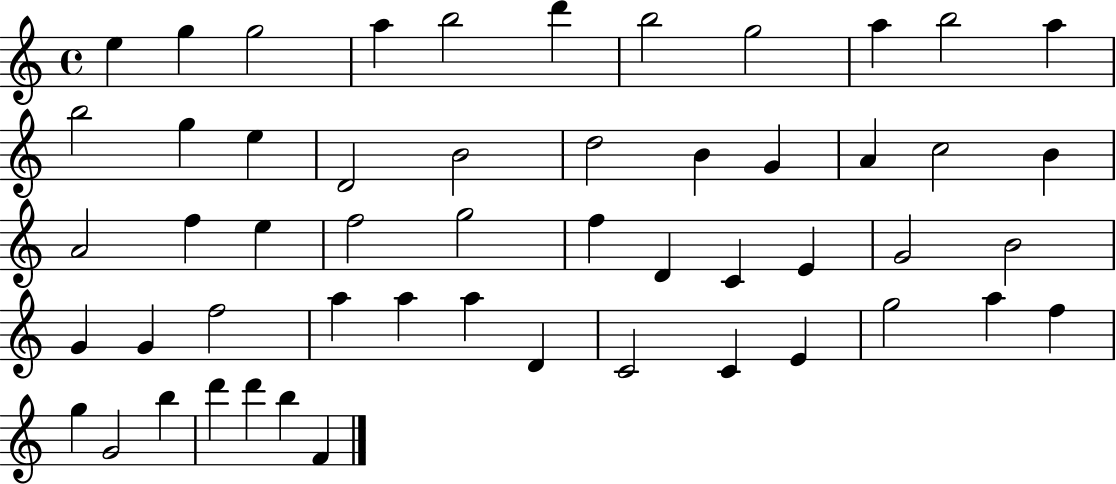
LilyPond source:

{
  \clef treble
  \time 4/4
  \defaultTimeSignature
  \key c \major
  e''4 g''4 g''2 | a''4 b''2 d'''4 | b''2 g''2 | a''4 b''2 a''4 | \break b''2 g''4 e''4 | d'2 b'2 | d''2 b'4 g'4 | a'4 c''2 b'4 | \break a'2 f''4 e''4 | f''2 g''2 | f''4 d'4 c'4 e'4 | g'2 b'2 | \break g'4 g'4 f''2 | a''4 a''4 a''4 d'4 | c'2 c'4 e'4 | g''2 a''4 f''4 | \break g''4 g'2 b''4 | d'''4 d'''4 b''4 f'4 | \bar "|."
}